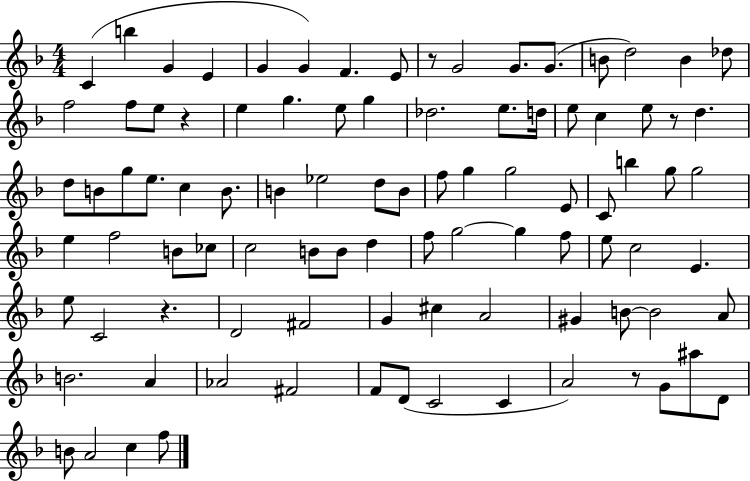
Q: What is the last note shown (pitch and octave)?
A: F5